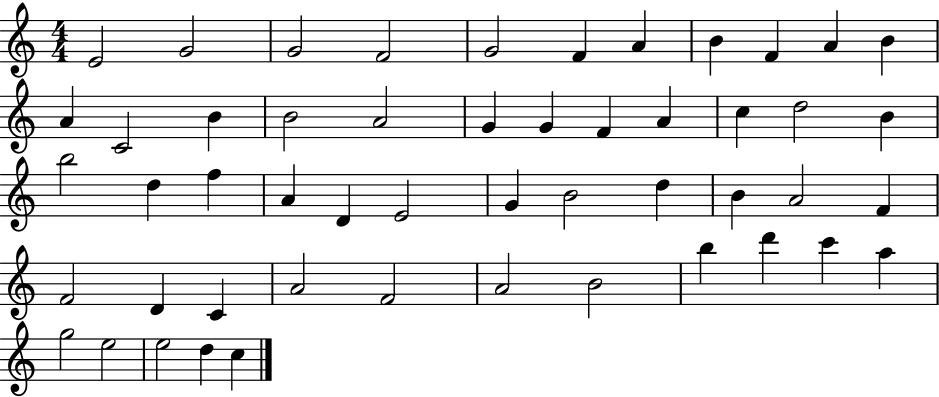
E4/h G4/h G4/h F4/h G4/h F4/q A4/q B4/q F4/q A4/q B4/q A4/q C4/h B4/q B4/h A4/h G4/q G4/q F4/q A4/q C5/q D5/h B4/q B5/h D5/q F5/q A4/q D4/q E4/h G4/q B4/h D5/q B4/q A4/h F4/q F4/h D4/q C4/q A4/h F4/h A4/h B4/h B5/q D6/q C6/q A5/q G5/h E5/h E5/h D5/q C5/q